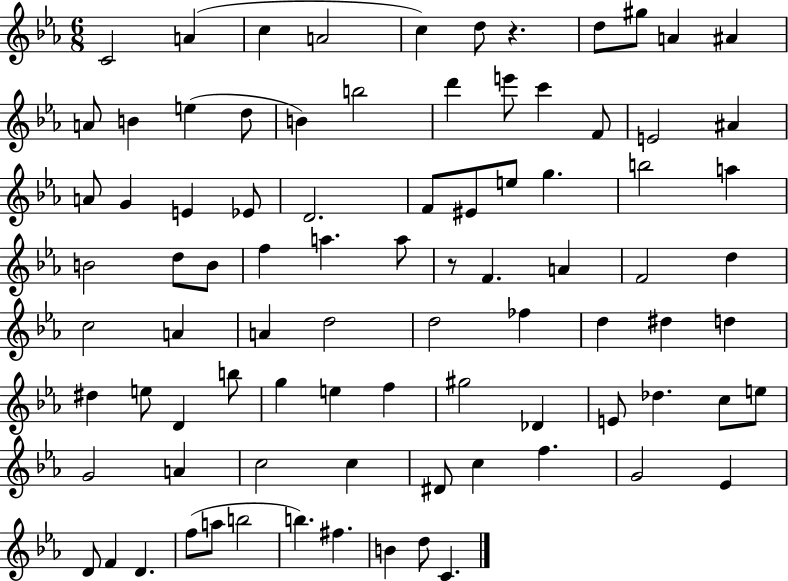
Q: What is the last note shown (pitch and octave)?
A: C4